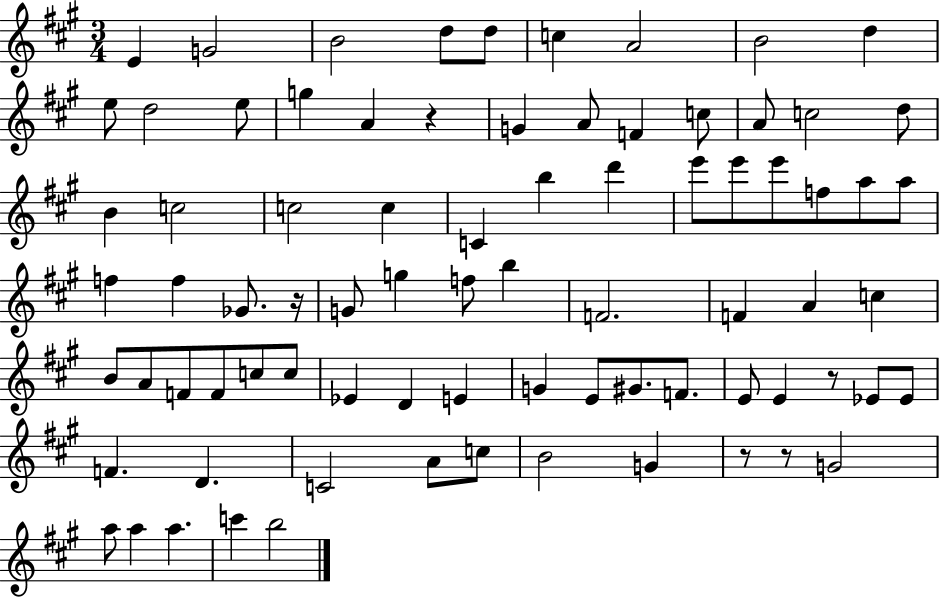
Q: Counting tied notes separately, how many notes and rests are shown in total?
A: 80